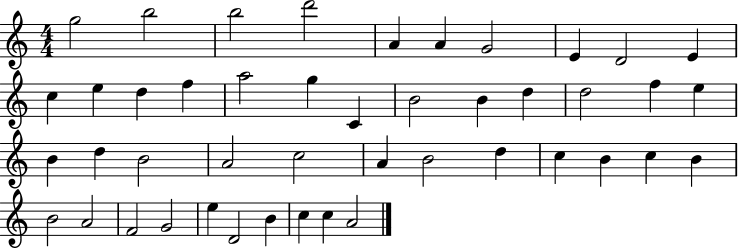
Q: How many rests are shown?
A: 0